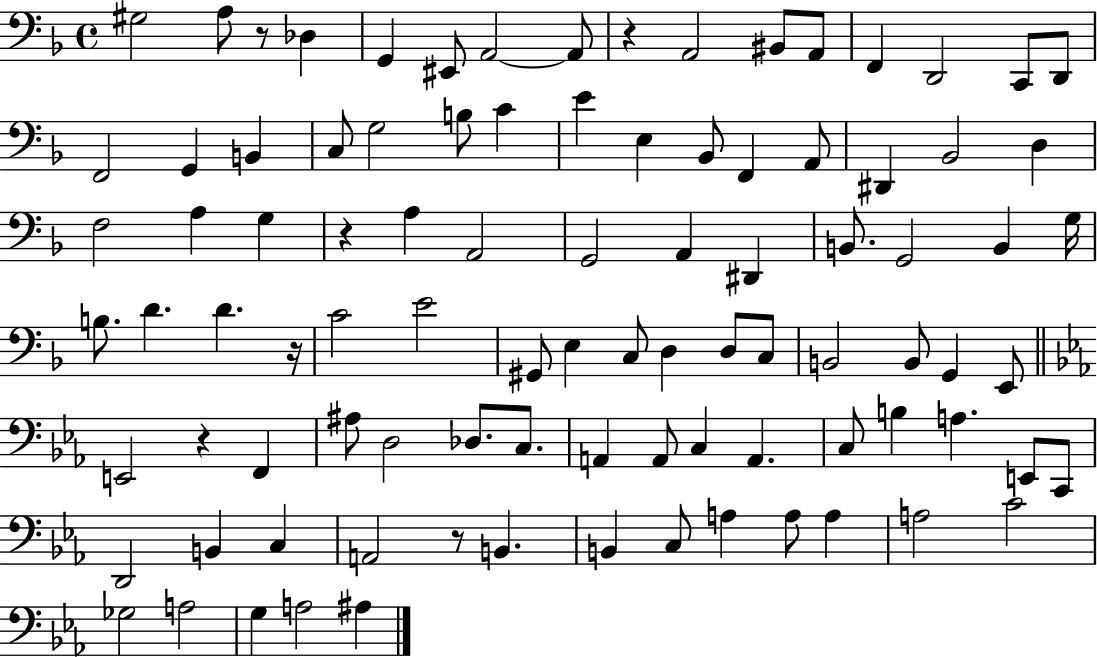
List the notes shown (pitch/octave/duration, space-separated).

G#3/h A3/e R/e Db3/q G2/q E#2/e A2/h A2/e R/q A2/h B#2/e A2/e F2/q D2/h C2/e D2/e F2/h G2/q B2/q C3/e G3/h B3/e C4/q E4/q E3/q Bb2/e F2/q A2/e D#2/q Bb2/h D3/q F3/h A3/q G3/q R/q A3/q A2/h G2/h A2/q D#2/q B2/e. G2/h B2/q G3/s B3/e. D4/q. D4/q. R/s C4/h E4/h G#2/e E3/q C3/e D3/q D3/e C3/e B2/h B2/e G2/q E2/e E2/h R/q F2/q A#3/e D3/h Db3/e. C3/e. A2/q A2/e C3/q A2/q. C3/e B3/q A3/q. E2/e C2/e D2/h B2/q C3/q A2/h R/e B2/q. B2/q C3/e A3/q A3/e A3/q A3/h C4/h Gb3/h A3/h G3/q A3/h A#3/q